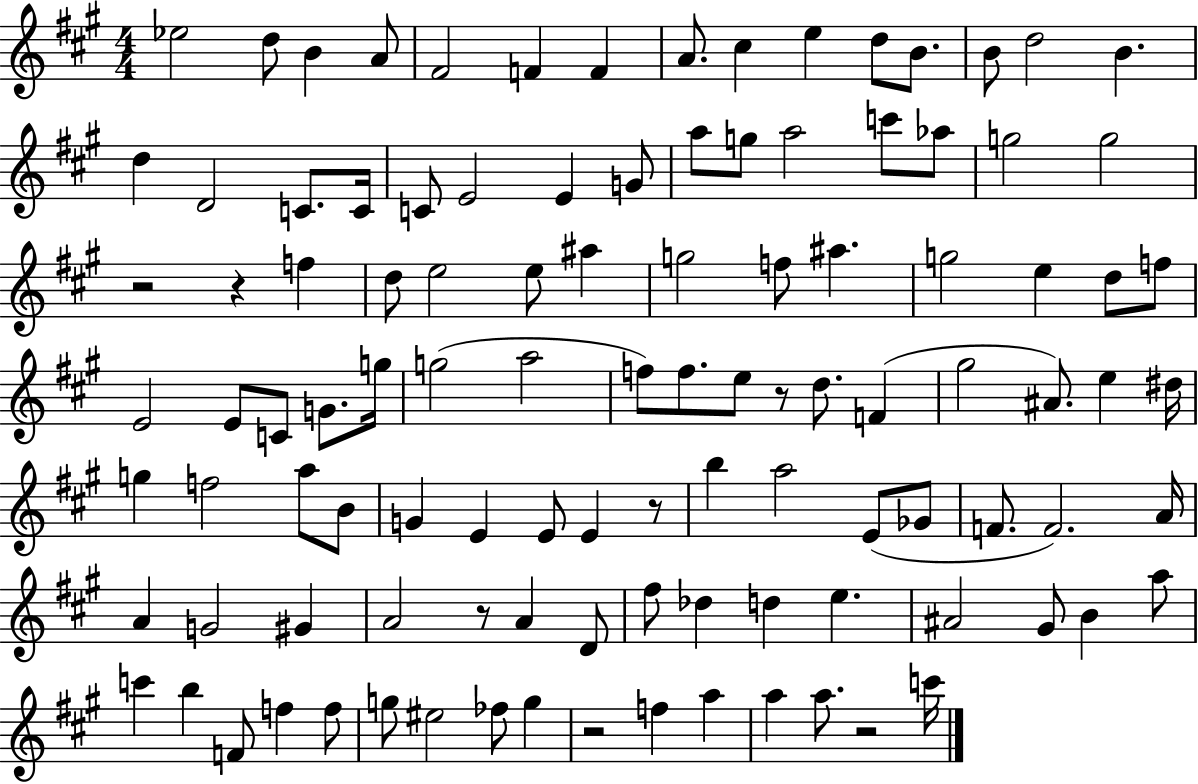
X:1
T:
M:4/4
L:1/8
K:A
_e4 d B2 A | F4 =F2 =F2 | A3/2 c2 e2 d B3/2 | B d4 B3 |
d2 D4 =C3/2 =C/2 | =C E4 E2 =G | a =g a4 =c' _a | =g4 =g4 |
z4 z2 =f2 | d e4 e ^a2 | =g4 =f ^a3 | =g4 e2 d =f |
E4 E =C =G3/2 =g/2 | (=g4 a4 | =f) =f3/2 e z d3/2 (=F2 | g4 ^A3/2) e2 ^d/2 |
=g2 =f4 a B | =G2 E2 E E2 z | b2 a4 (E _G | =F3/2 =F6) A/2 |
A2 =G4 ^G2 | A4 z A2 D | f _d2 =d2 e3 | ^A4 G B2 =a |
=c'2 b2 =F =f2 =f | =g ^e4 _f =g2 | z4 =f2 a2 | a2 a3/2 z4 =c'/2 |]